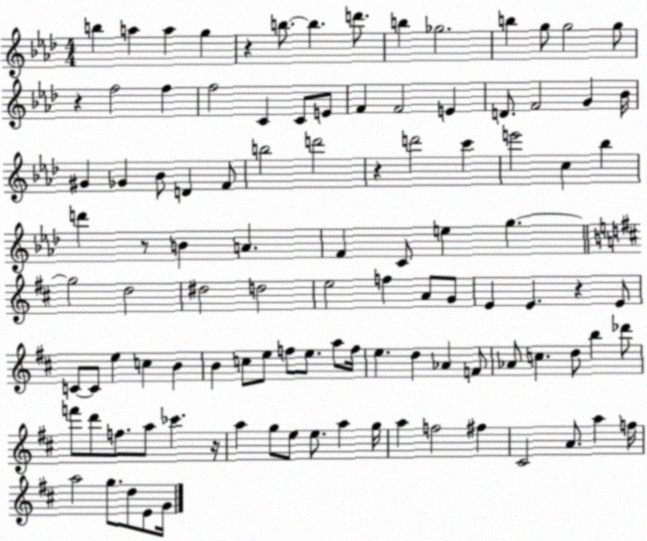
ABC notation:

X:1
T:
M:4/4
L:1/8
K:Ab
=b2 =a2 =a2 g2 | z2 =b3/2- =b3 =d'3/2 | =b2 _g6 | =b2 g g4 g |
z2 f4 f2 | f4 C2 C =E | F2 F4 =E2 | =D3/2 F4 G2 B/2 |
^G2 _G2 B =D2 F | =b4 =d'4 | z2 =d'4 c'2 | =e'4 c2 b2 |
=d'2 z =B2 =A3 | F2 C =e2 g3- ||
K:D
g4 d4 | ^d4 =d4 | e4 =f2 A G | E2 E3 z2 E |
=C- =C e2 =c2 B2 | B2 =c e =f e3/2 a =f/2 | e3 d2 _A2 =F | _A =c3 d b2 _d' |
=f' d' =f3/2 a _c'3 z/2 | a2 g e e3/2 a2 g/2 | a2 =f4 ^f2 | C4 A3/2 a2 =f/2 |
a4 g3/2 d E G/2 |]